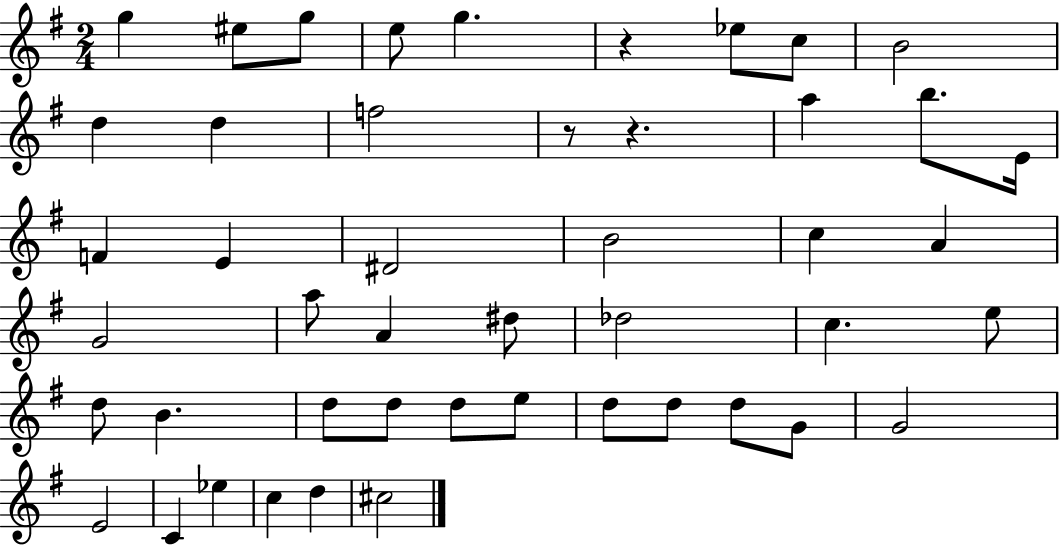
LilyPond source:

{
  \clef treble
  \numericTimeSignature
  \time 2/4
  \key g \major
  g''4 eis''8 g''8 | e''8 g''4. | r4 ees''8 c''8 | b'2 | \break d''4 d''4 | f''2 | r8 r4. | a''4 b''8. e'16 | \break f'4 e'4 | dis'2 | b'2 | c''4 a'4 | \break g'2 | a''8 a'4 dis''8 | des''2 | c''4. e''8 | \break d''8 b'4. | d''8 d''8 d''8 e''8 | d''8 d''8 d''8 g'8 | g'2 | \break e'2 | c'4 ees''4 | c''4 d''4 | cis''2 | \break \bar "|."
}